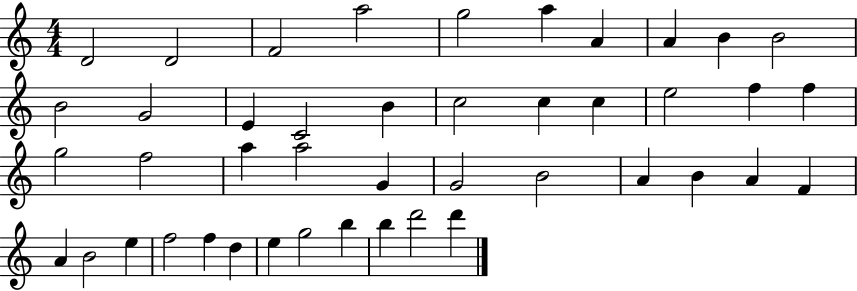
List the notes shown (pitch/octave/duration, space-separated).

D4/h D4/h F4/h A5/h G5/h A5/q A4/q A4/q B4/q B4/h B4/h G4/h E4/q C4/h B4/q C5/h C5/q C5/q E5/h F5/q F5/q G5/h F5/h A5/q A5/h G4/q G4/h B4/h A4/q B4/q A4/q F4/q A4/q B4/h E5/q F5/h F5/q D5/q E5/q G5/h B5/q B5/q D6/h D6/q